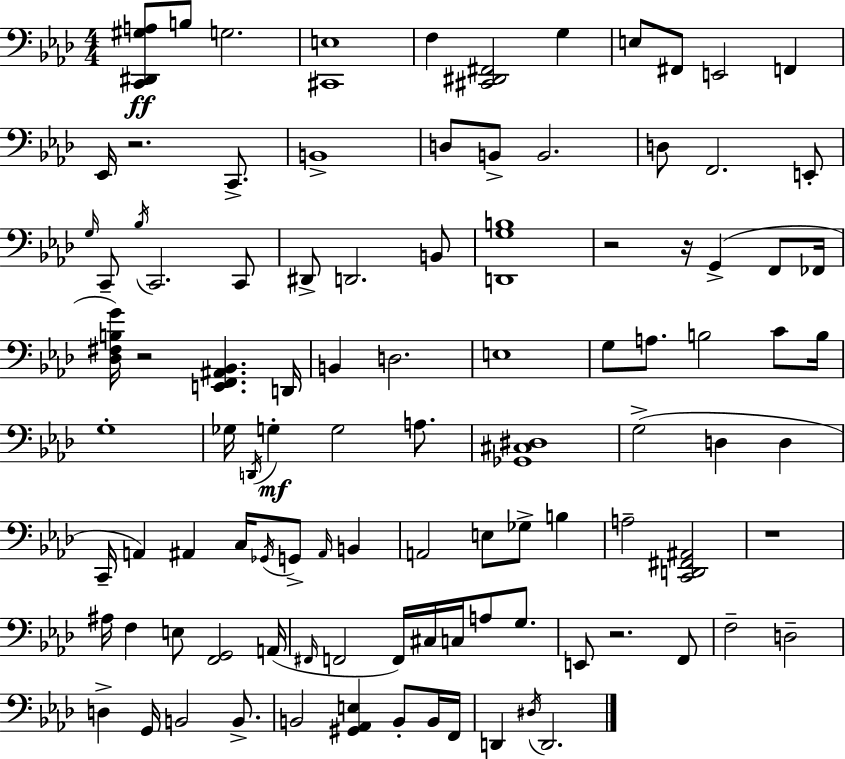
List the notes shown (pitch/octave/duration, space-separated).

[C2,D#2,G#3,A3]/e B3/e G3/h. [C#2,E3]/w F3/q [C#2,D#2,F#2]/h G3/q E3/e F#2/e E2/h F2/q Eb2/s R/h. C2/e. B2/w D3/e B2/e B2/h. D3/e F2/h. E2/e {G3/s} C2/e {Bb3/s} C2/h. C2/e D#2/e D2/h. B2/e [D2,G3,B3]/w R/h R/s G2/q F2/e Fb2/s [Db3,F#3,B3,G4]/s R/h [E2,F2,A#2,Bb2]/q. D2/s B2/q D3/h. E3/w G3/e A3/e. B3/h C4/e B3/s G3/w Gb3/s {D2/s} G3/q G3/h A3/e. [Gb2,C#3,D#3]/w G3/h D3/q D3/q C2/s A2/q A#2/q C3/s {Gb2/s} G2/e {A#2/s} B2/q A2/h E3/e Gb3/e B3/q A3/h [C2,D2,F#2,A#2]/h R/w A#3/s F3/q E3/e [F2,G2]/h A2/s {F#2/s} F2/h F2/s C#3/s C3/s A3/e G3/e. E2/e R/h. F2/e F3/h D3/h D3/q G2/s B2/h B2/e. B2/h [G#2,Ab2,E3]/q B2/e B2/s F2/s D2/q {D#3/s} D2/h.